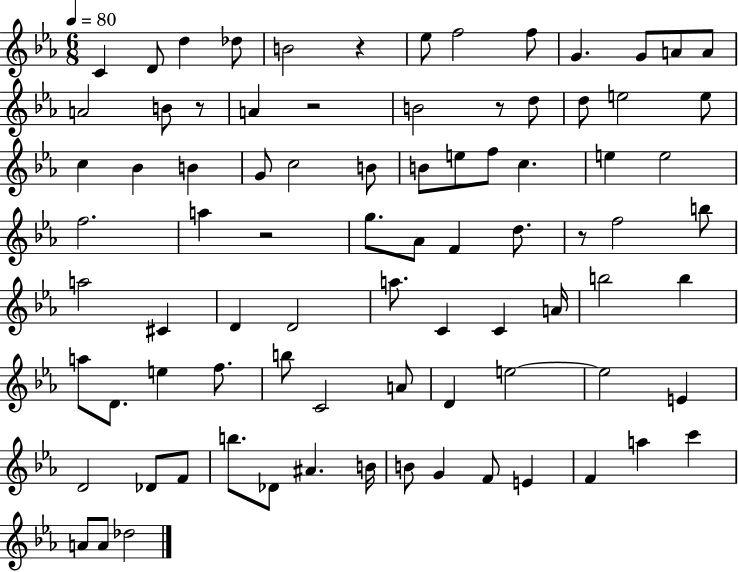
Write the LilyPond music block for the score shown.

{
  \clef treble
  \numericTimeSignature
  \time 6/8
  \key ees \major
  \tempo 4 = 80
  c'4 d'8 d''4 des''8 | b'2 r4 | ees''8 f''2 f''8 | g'4. g'8 a'8 a'8 | \break a'2 b'8 r8 | a'4 r2 | b'2 r8 d''8 | d''8 e''2 e''8 | \break c''4 bes'4 b'4 | g'8 c''2 b'8 | b'8 e''8 f''8 c''4. | e''4 e''2 | \break f''2. | a''4 r2 | g''8. aes'8 f'4 d''8. | r8 f''2 b''8 | \break a''2 cis'4 | d'4 d'2 | a''8. c'4 c'4 a'16 | b''2 b''4 | \break a''8 d'8. e''4 f''8. | b''8 c'2 a'8 | d'4 e''2~ | e''2 e'4 | \break d'2 des'8 f'8 | b''8. des'8 ais'4. b'16 | b'8 g'4 f'8 e'4 | f'4 a''4 c'''4 | \break a'8 a'8 des''2 | \bar "|."
}